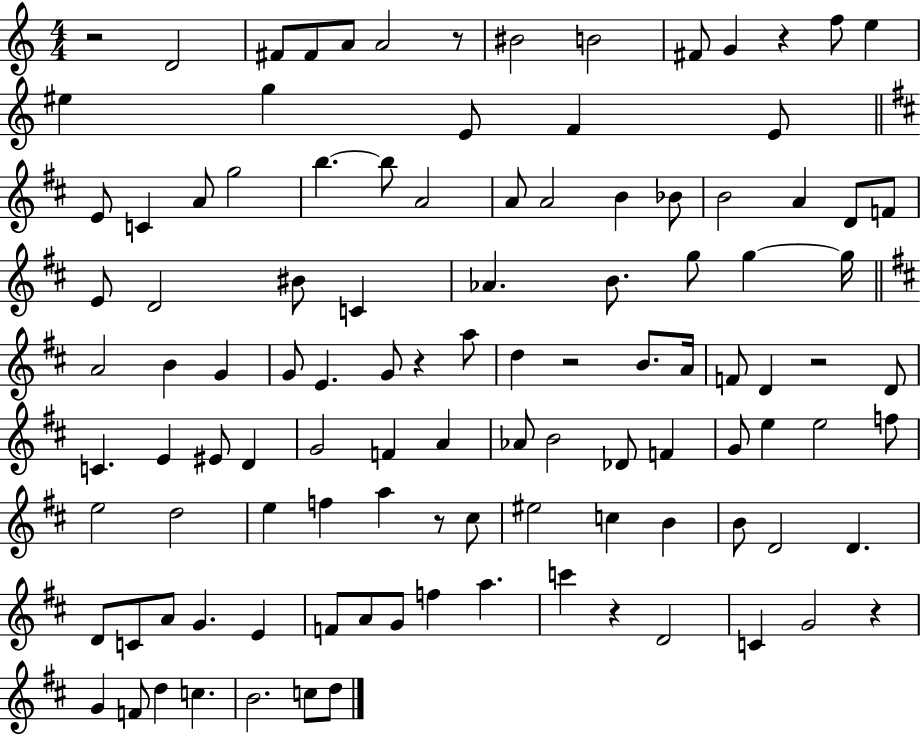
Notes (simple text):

R/h D4/h F#4/e F#4/e A4/e A4/h R/e B#4/h B4/h F#4/e G4/q R/q F5/e E5/q E#5/q G5/q E4/e F4/q E4/e E4/e C4/q A4/e G5/h B5/q. B5/e A4/h A4/e A4/h B4/q Bb4/e B4/h A4/q D4/e F4/e E4/e D4/h B#4/e C4/q Ab4/q. B4/e. G5/e G5/q G5/s A4/h B4/q G4/q G4/e E4/q. G4/e R/q A5/e D5/q R/h B4/e. A4/s F4/e D4/q R/h D4/e C4/q. E4/q E#4/e D4/q G4/h F4/q A4/q Ab4/e B4/h Db4/e F4/q G4/e E5/q E5/h F5/e E5/h D5/h E5/q F5/q A5/q R/e C#5/e E#5/h C5/q B4/q B4/e D4/h D4/q. D4/e C4/e A4/e G4/q. E4/q F4/e A4/e G4/e F5/q A5/q. C6/q R/q D4/h C4/q G4/h R/q G4/q F4/e D5/q C5/q. B4/h. C5/e D5/e